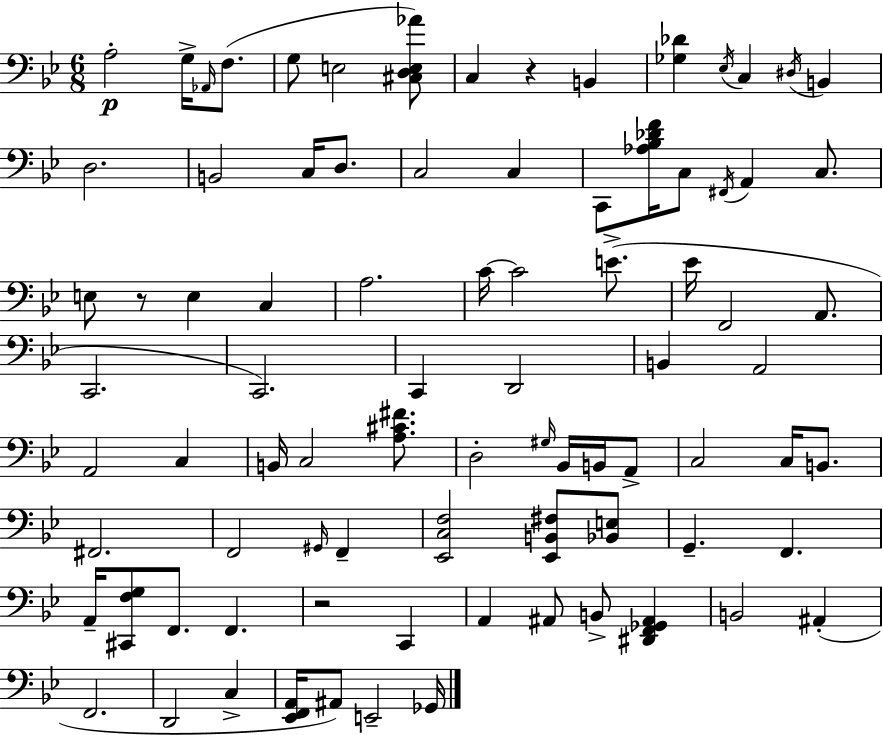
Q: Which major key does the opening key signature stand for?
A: Bb major